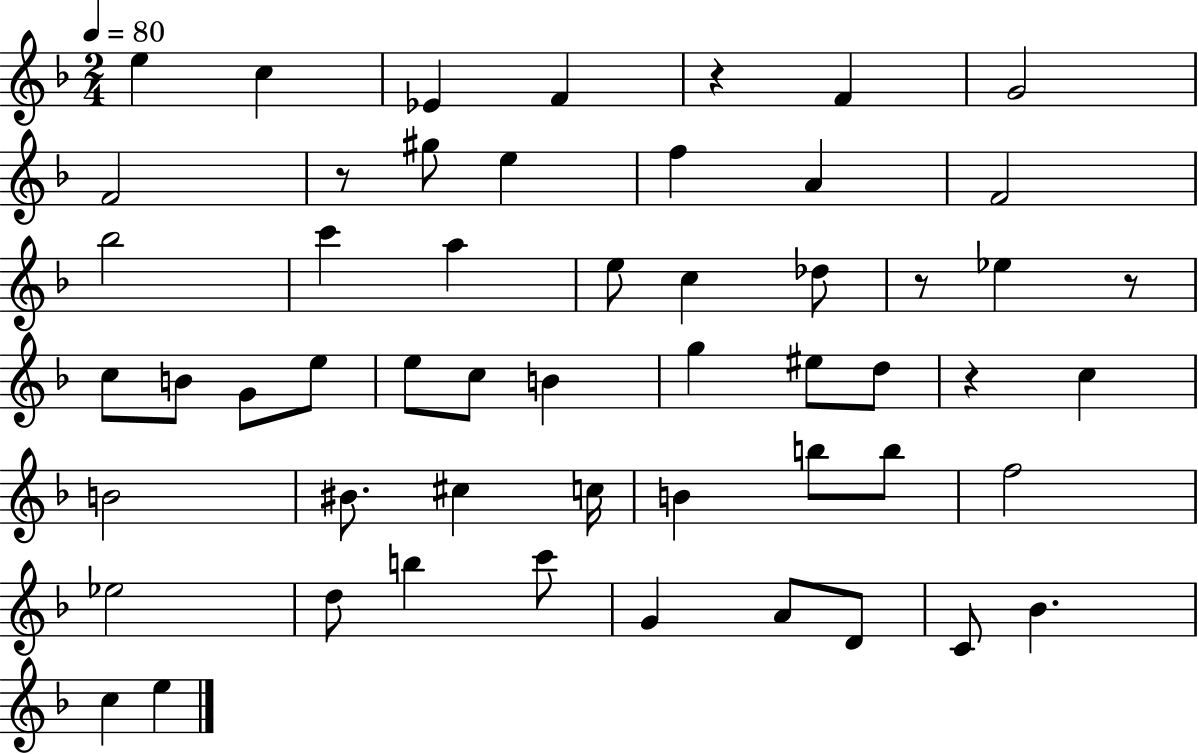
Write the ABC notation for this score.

X:1
T:
M:2/4
L:1/8
Q:1/4=80
K:F
e2 c2 | _E2 F2 | z2 F2 | G4 |
F4 | z ^g e2 | f2 A2 | F4 |
b4 | c'2 a2 | e c2 _d | z _e2 z |
c =B G e | e c =B2 | g2 ^e d | z2 c2 |
=B4 | ^B3/2 ^c2 =c/2 | =B2 =b =b | f4 |
_e4 | d =b2 c' | G2 A D | C B3 |
c2 e2 |]